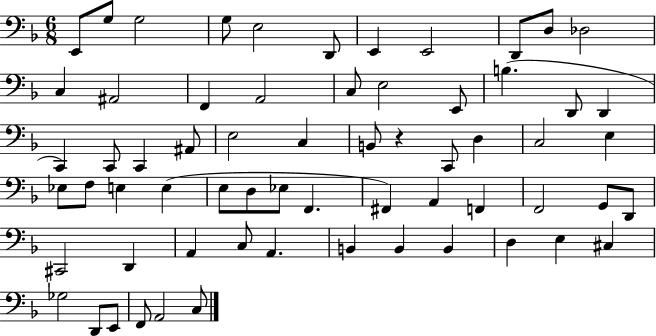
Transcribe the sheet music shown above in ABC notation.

X:1
T:
M:6/8
L:1/8
K:F clef=bass
E,, G, G,4 | G, E,4 D,, | E,,2 E,,4 | D,, D, _D,4 |
C,2 ^A,,4 | F,,2 A,,4 | C, E,4 E,, | (=B,3 D,, D,,2 |
C,,2) C,, C,,2 ^A,, | E,4 C,2 | =B,, z2 C,, D,2 | C,4 E,2 |
_E, F, =E,2 (=E,2 | E, D, _E, F,,3 | ^F,,2) A,,2 =F,,2 | F,,4 G,, D,, |
^C,,4 D,,2 | A,,2 C, A,,3 | =B,,2 =B,,2 =B,,2 | D,2 E,2 ^C,2 |
_G,4 D,, E,, | F,, A,,4 C, |]